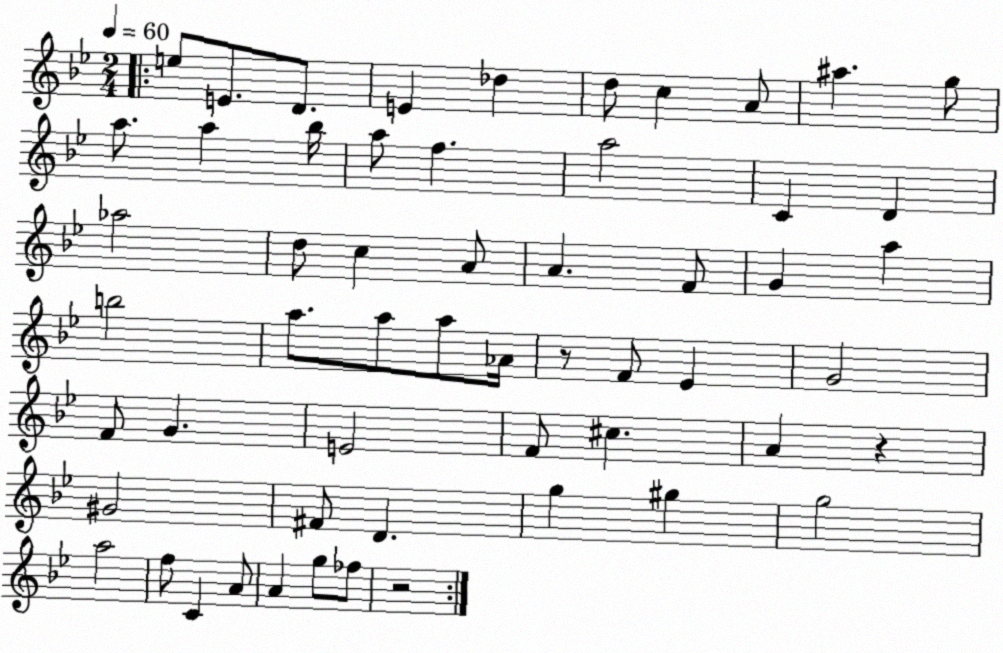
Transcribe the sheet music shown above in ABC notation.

X:1
T:
M:2/4
L:1/8
Q:1/4=60
K:Bb
|: =e =E3/2 D3/2 | =E2 _d2 | d c2 A | ^a3 g |
a3/2 a2 b/2 | a f3 | a4 | C2 D2 |
_a4 | d c2 A | A3 F | G2 a2 |
=b4 | a3/2 a a _A/2 | z F E2 | G4 |
F G3 | =E4 | F ^c3 | A2 z2 |
^G4 | ^F D3 | g2 ^g2 | g4 |
a4 | f C2 A | A2 g _f | z4 :|